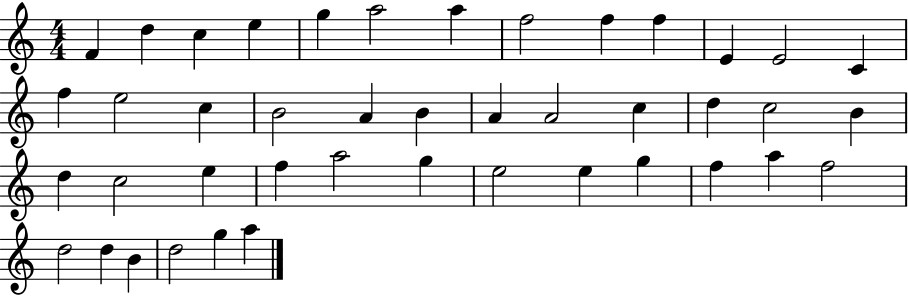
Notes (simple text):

F4/q D5/q C5/q E5/q G5/q A5/h A5/q F5/h F5/q F5/q E4/q E4/h C4/q F5/q E5/h C5/q B4/h A4/q B4/q A4/q A4/h C5/q D5/q C5/h B4/q D5/q C5/h E5/q F5/q A5/h G5/q E5/h E5/q G5/q F5/q A5/q F5/h D5/h D5/q B4/q D5/h G5/q A5/q